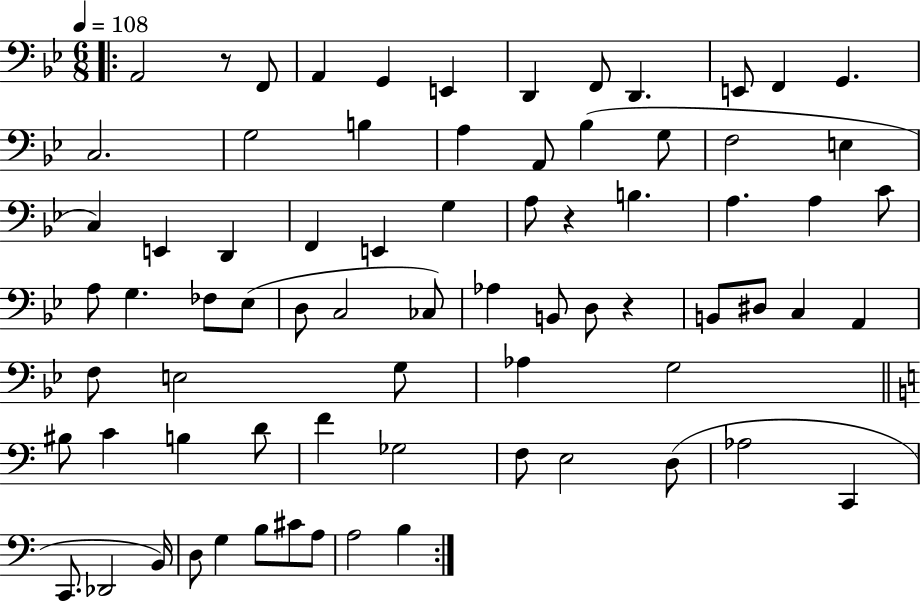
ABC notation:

X:1
T:
M:6/8
L:1/8
Q:1/4=108
K:Bb clef=bass
|: A,,4 z F,, | A,,2 G,,2 =E,,2 | D,,2 F,, D,,3 | =E,, F,,2 G,,3 |
C,6 | G,4 =B,2 | A,2 A,, (B,2 G, | F,4 =E,2 |
C,2) =E,,2 D,,2 | F,,2 =E,,2 G,2 | A, z2 =B,3 | A,3 A,2 C |
A, G,3 _F, (E, | D, C,4 _C,) | _A,2 =B,, D, z2 | =B,, ^D, C,2 A,,2 |
F, =E,4 G, | _A,2 G,4 ||
K:Am clef=bass
^B, C2 =B,2 D | F2 _G,4 | F, E,4 (D, | _A,4 C,,2 |
C,,3/2 _D,,4 B,,/2) | D, G,2 B, ^C A, | A,4 B,2 :|